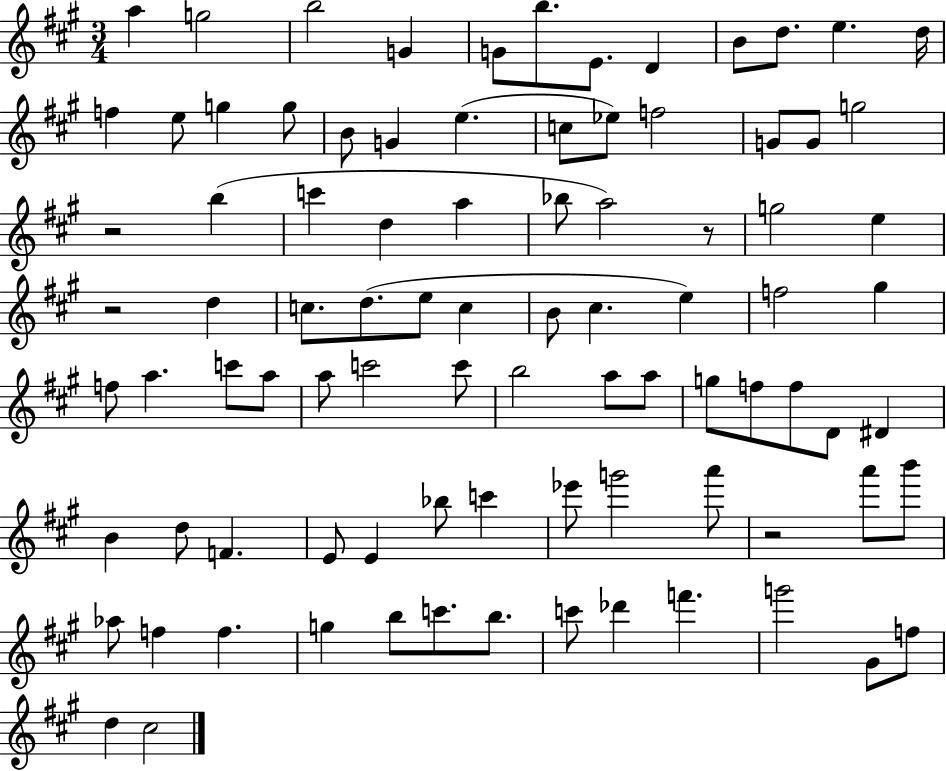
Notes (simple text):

A5/q G5/h B5/h G4/q G4/e B5/e. E4/e. D4/q B4/e D5/e. E5/q. D5/s F5/q E5/e G5/q G5/e B4/e G4/q E5/q. C5/e Eb5/e F5/h G4/e G4/e G5/h R/h B5/q C6/q D5/q A5/q Bb5/e A5/h R/e G5/h E5/q R/h D5/q C5/e. D5/e. E5/e C5/q B4/e C#5/q. E5/q F5/h G#5/q F5/e A5/q. C6/e A5/e A5/e C6/h C6/e B5/h A5/e A5/e G5/e F5/e F5/e D4/e D#4/q B4/q D5/e F4/q. E4/e E4/q Bb5/e C6/q Eb6/e G6/h A6/e R/h A6/e B6/e Ab5/e F5/q F5/q. G5/q B5/e C6/e. B5/e. C6/e Db6/q F6/q. G6/h G#4/e F5/e D5/q C#5/h